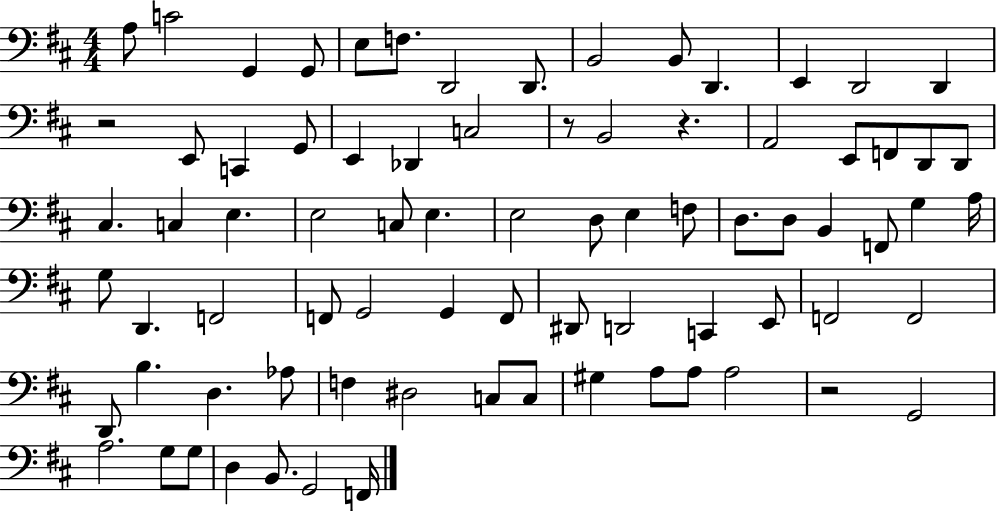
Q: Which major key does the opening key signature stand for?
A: D major